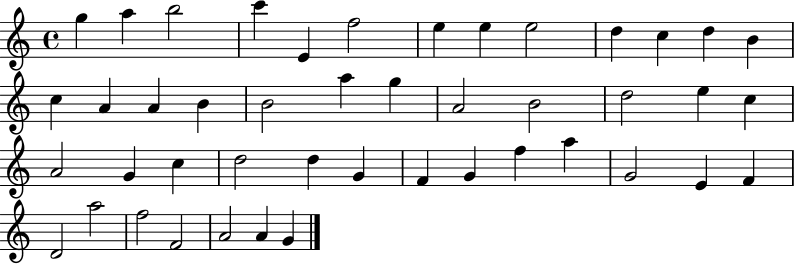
G5/q A5/q B5/h C6/q E4/q F5/h E5/q E5/q E5/h D5/q C5/q D5/q B4/q C5/q A4/q A4/q B4/q B4/h A5/q G5/q A4/h B4/h D5/h E5/q C5/q A4/h G4/q C5/q D5/h D5/q G4/q F4/q G4/q F5/q A5/q G4/h E4/q F4/q D4/h A5/h F5/h F4/h A4/h A4/q G4/q